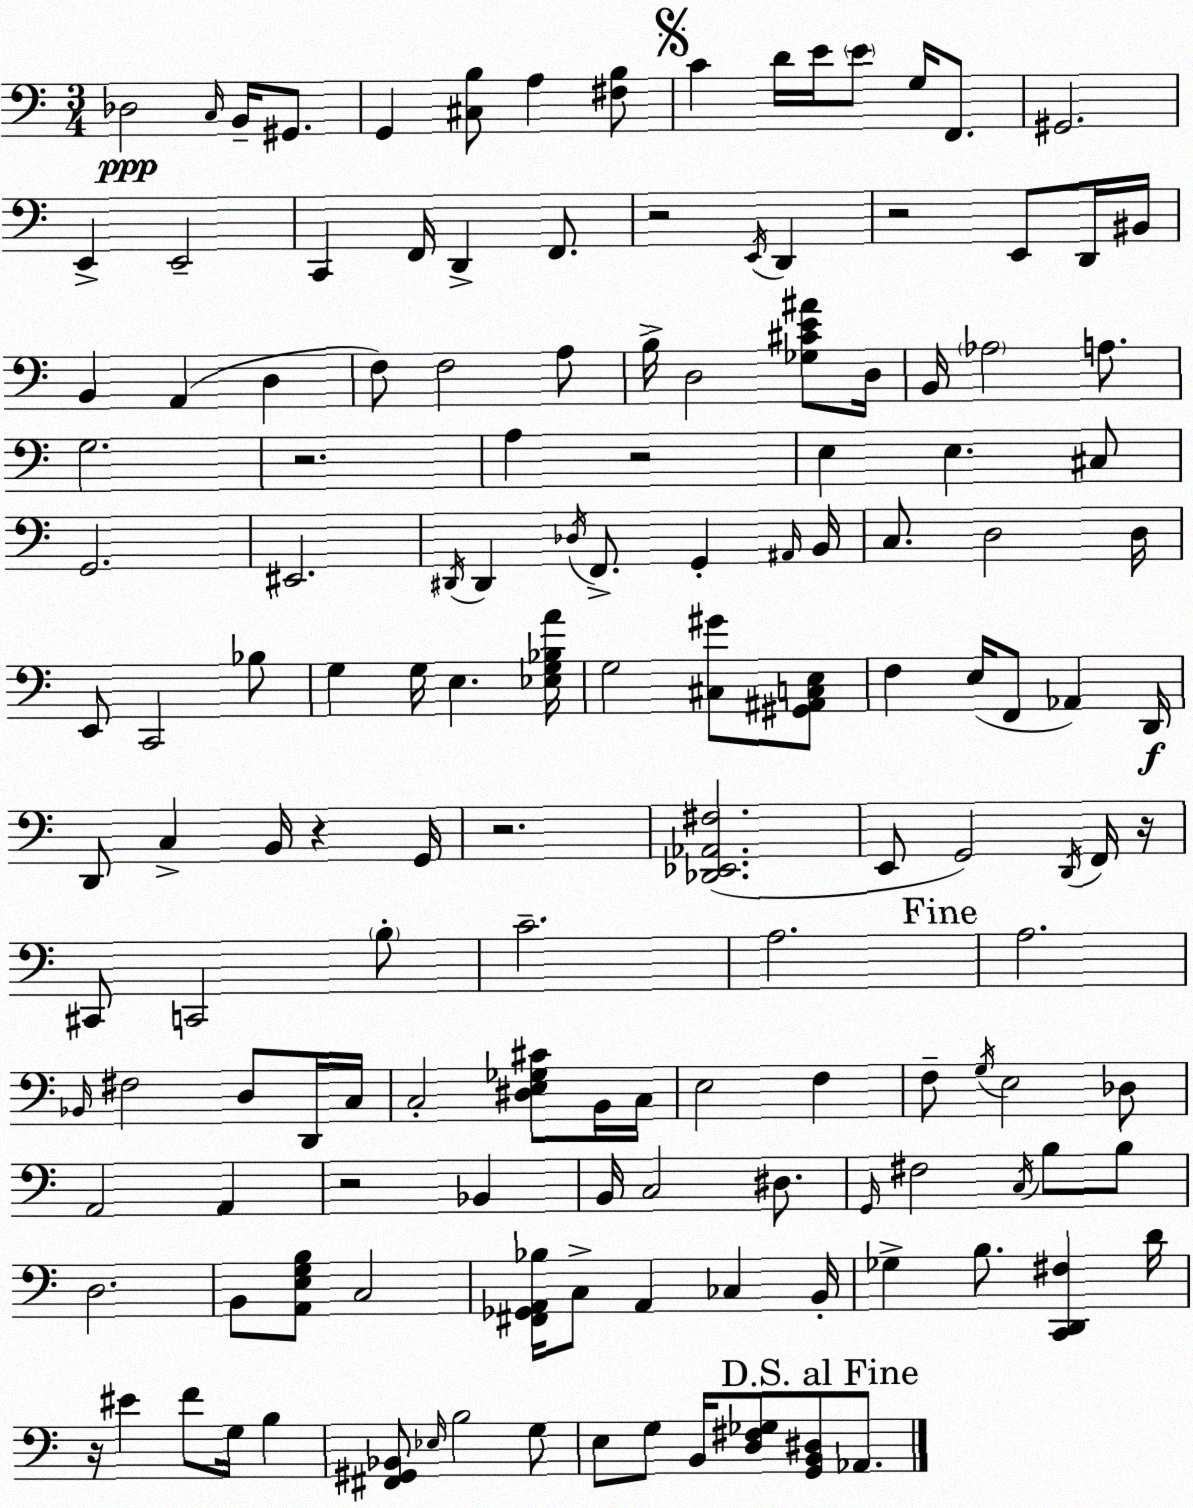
X:1
T:
M:3/4
L:1/8
K:Am clef=bass
!ppp!_D,4 {C,/2} !tenuto!B,,/2 ^G,,3/2 | G,,2 [^C,B,] A,2 [^F,B,] !segno!| C2 D/2 E/2 E G,/2 F,,3/2 | ^G,,6 |
!accent!E,,2 !tenuto!E,,4 | C,,2 F,,/2 !accent!D,,2 F,,3/2 | z4 {/E,,/2} D,,2 | z4 E,, D,,/2 ^B,,/2 |
B,,2 (A,,2 D,2 | F,) F,4 A, | !accent!B,/2 D,4 [_G,^CE^A] D,/2 | B,,/2 _A,4 =A,3/2 |
G,6 | z6 | A,2 z4 | E,2 E,3 ^C, |
G,,6 | ^E,,6 | {/^D,,/2} ^D,,2 {/_D,/2} !accent!F,,3/2 .G,,2 {^A,,/2} B,,/2 | C,3/2 D,4 D,/2 |
E,, C,,4 _B, | G,2 G,/2 E,3 [_E,G,_B,A]/2 | G,4 [^C,^G] [^G,,^A,,=C,E,] | F,2 (E,/2 F,, _A,,2) !f!D,,/2 |
D,, !accent!C,2 B,,/2 z2 G,,/2 | z6 | ([_D,,_E,,_A,,^F,]6 | E,, G,,4) {/D,,/2} F,,/2 z/2 |
^C,, =C,,4 .B, | !tenuto!C6 | A,6 "^Fine"| A,6 |
{_B,,/2} ^F,4 D, D,,/2 C,/2 | .C,4 [^D,E,_G,^C] B,,/2 =C,/2 | E,4 F,2 | !tenuto!F, {/G,/2} E,4 _D, |
A,,4 A,,2 | z4 _B,,2 | B,,/2 C,4 ^D,3/2 | {G,,/2} ^F,4 {/C,/2} B, B, |
D,6 | B,, [A,,E,G,B,] C,4 | [^F,,_G,,A,,_B,]/2 !accent!C, A,,2 _C,2 .=B,,/2 | !accent!_G,2 B,3/2 [C,,D,,^F,]2 D/2 |
z/2 ^E2 F G,/2 B,2 | [^F,,^G,,_B,,] {_E,/2} =B,4 =G, | E, G, B,,/2 [D,^F,_G,] [=G,,B,,^D,] _A,,3/2 "^D.S. al Fine"|]